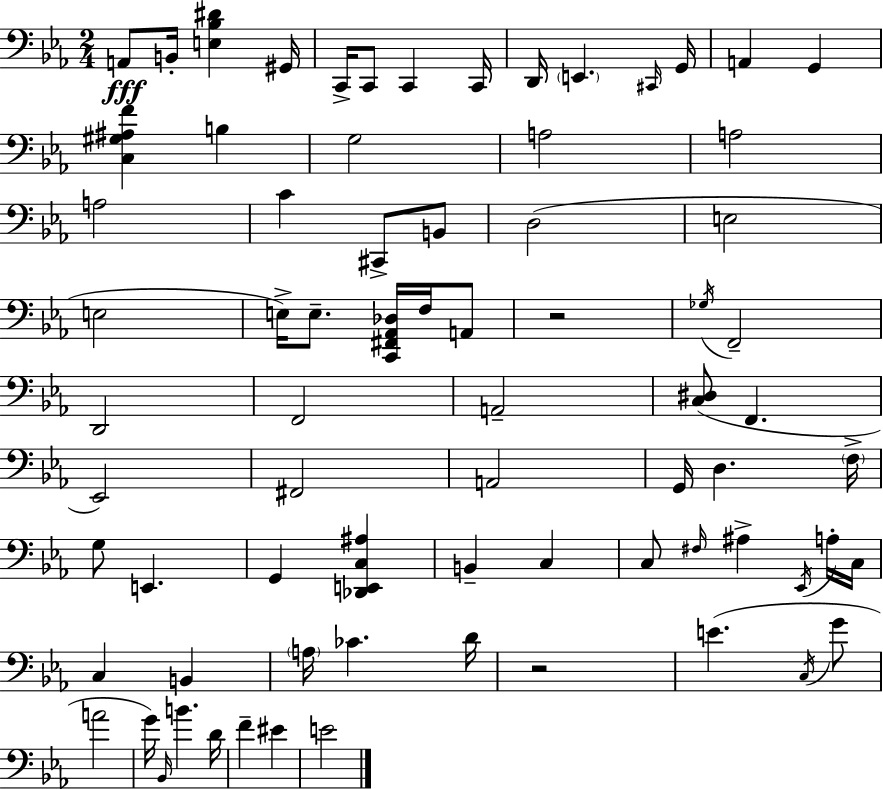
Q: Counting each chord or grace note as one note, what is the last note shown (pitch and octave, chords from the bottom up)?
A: E4